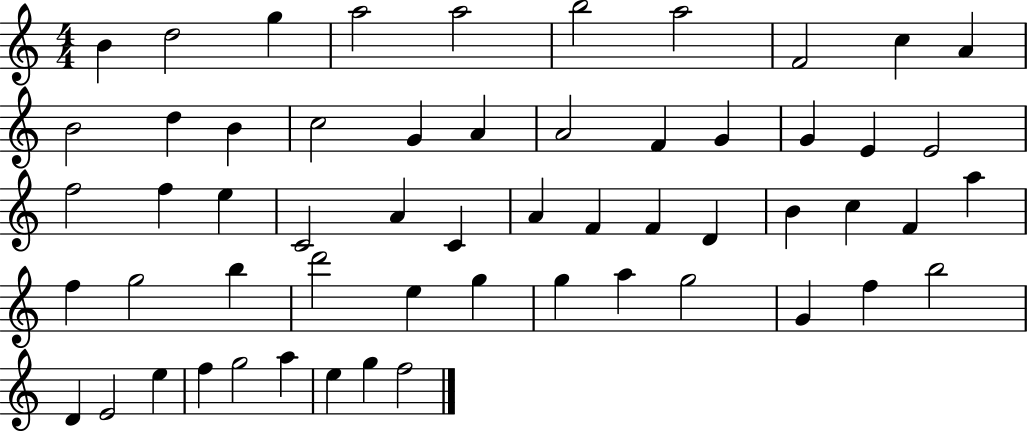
{
  \clef treble
  \numericTimeSignature
  \time 4/4
  \key c \major
  b'4 d''2 g''4 | a''2 a''2 | b''2 a''2 | f'2 c''4 a'4 | \break b'2 d''4 b'4 | c''2 g'4 a'4 | a'2 f'4 g'4 | g'4 e'4 e'2 | \break f''2 f''4 e''4 | c'2 a'4 c'4 | a'4 f'4 f'4 d'4 | b'4 c''4 f'4 a''4 | \break f''4 g''2 b''4 | d'''2 e''4 g''4 | g''4 a''4 g''2 | g'4 f''4 b''2 | \break d'4 e'2 e''4 | f''4 g''2 a''4 | e''4 g''4 f''2 | \bar "|."
}